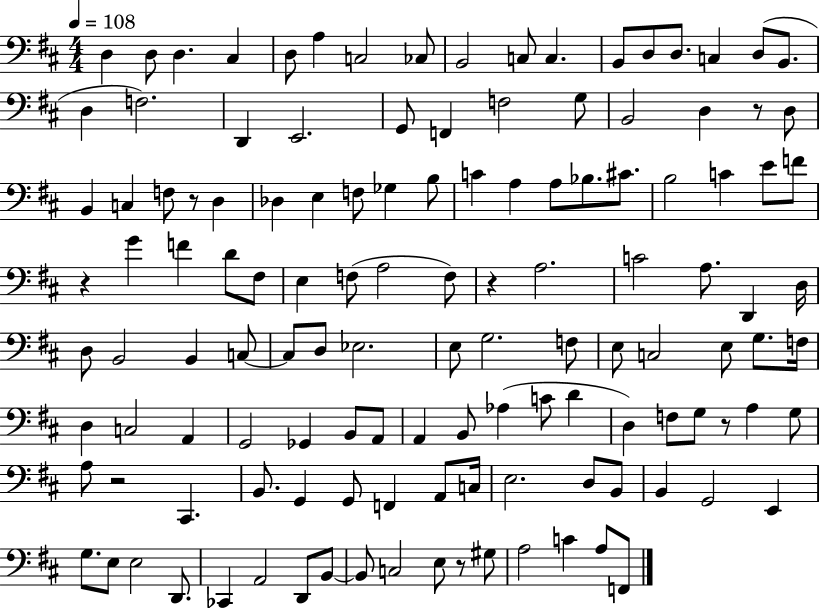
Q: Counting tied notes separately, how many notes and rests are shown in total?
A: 128